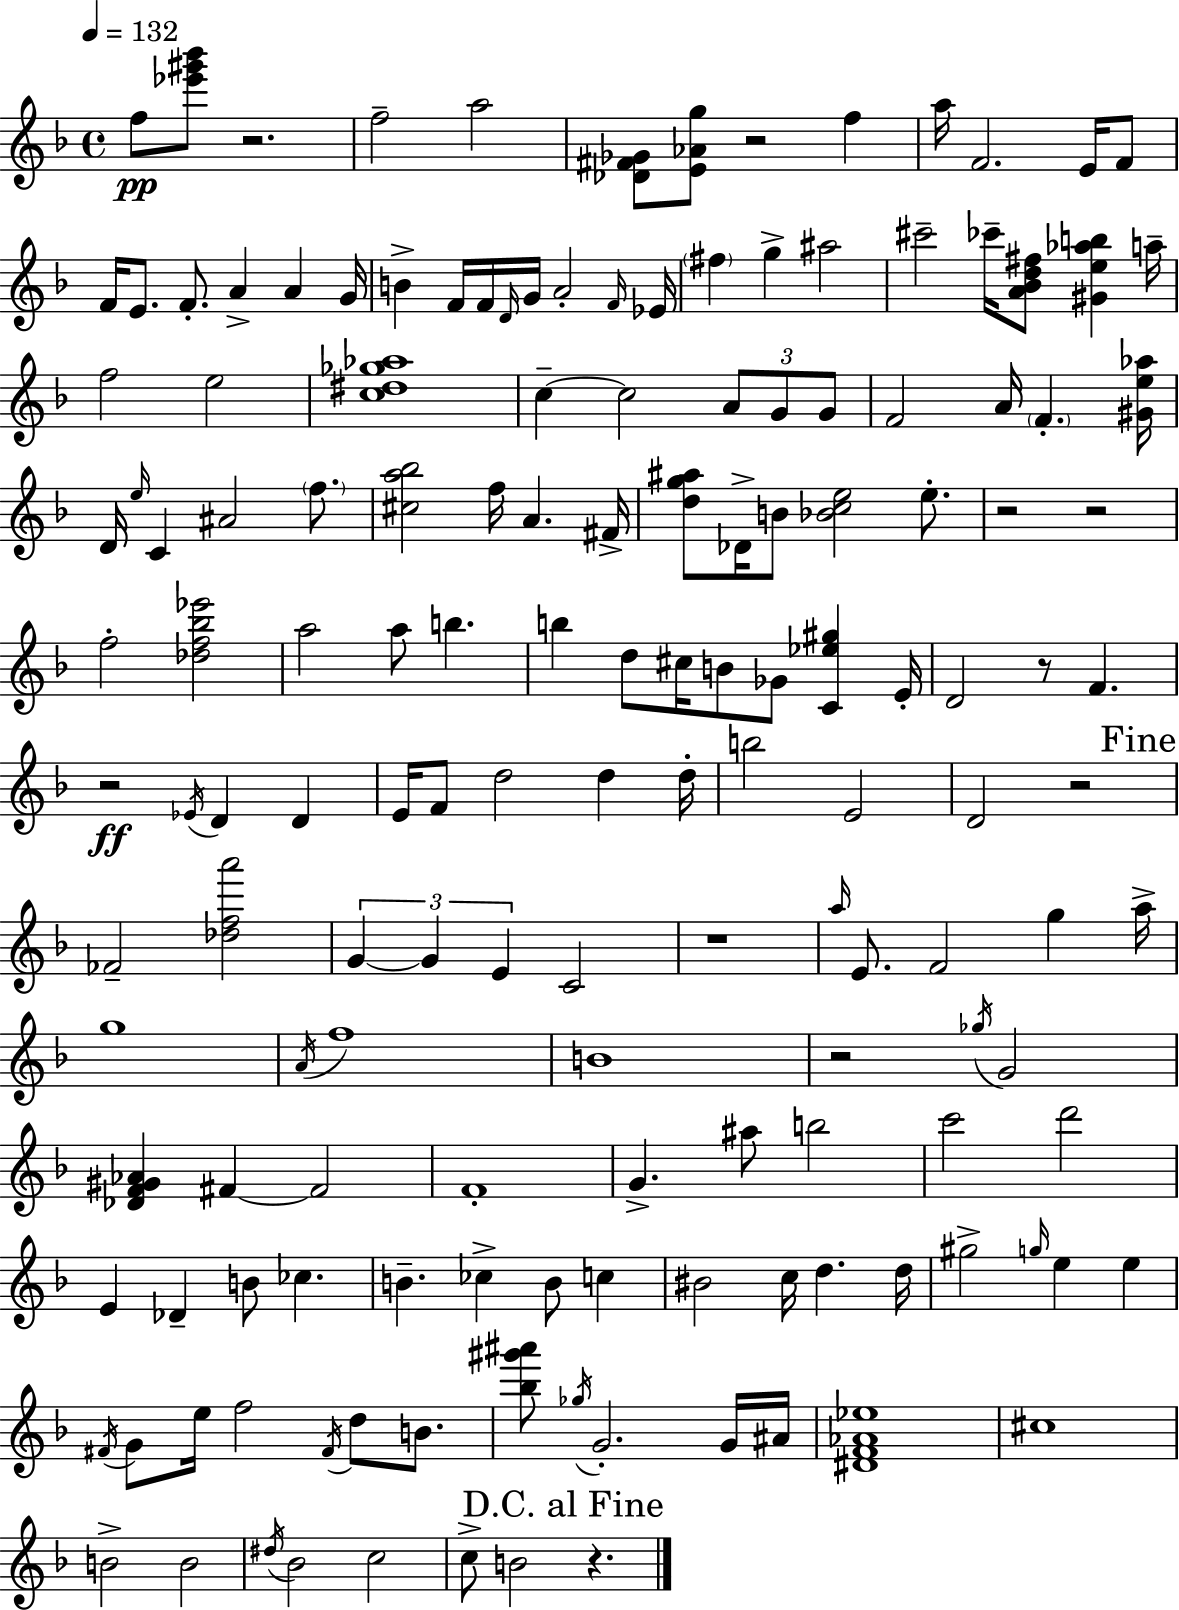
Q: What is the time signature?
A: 4/4